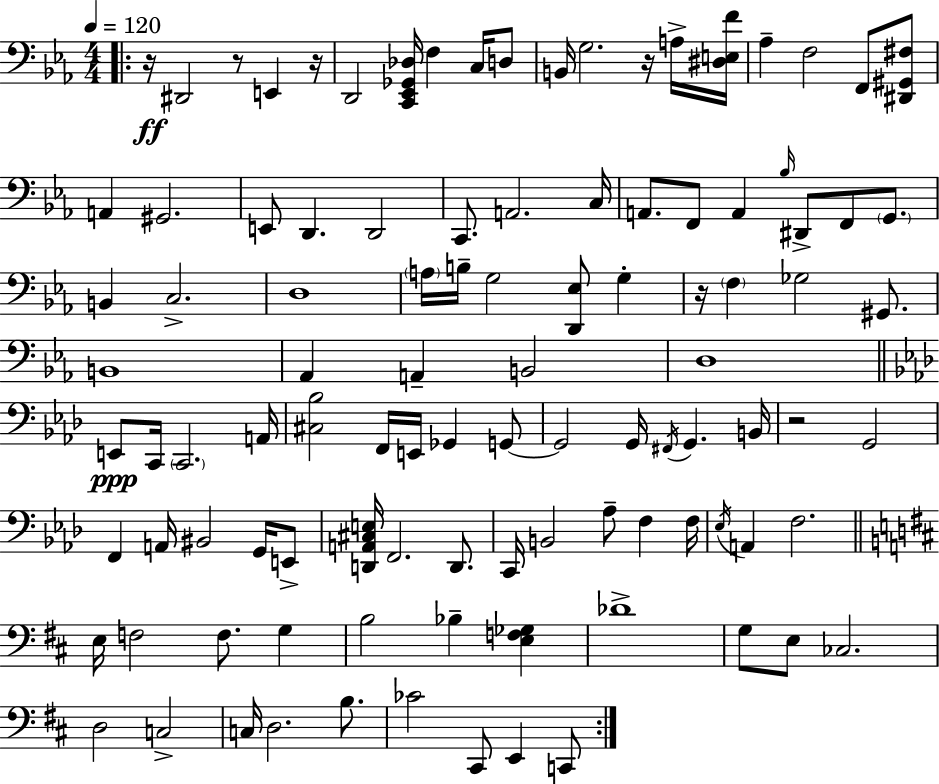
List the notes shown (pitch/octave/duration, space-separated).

R/s D#2/h R/e E2/q R/s D2/h [C2,Eb2,Gb2,Db3]/s F3/q C3/s D3/e B2/s G3/h. R/s A3/s [D#3,E3,F4]/s Ab3/q F3/h F2/e [D#2,G#2,F#3]/e A2/q G#2/h. E2/e D2/q. D2/h C2/e. A2/h. C3/s A2/e. F2/e A2/q {Bb3/s} D#2/e F2/e G2/e. B2/q C3/h. D3/w A3/s B3/s G3/h [D2,Eb3]/e G3/q R/s F3/q Gb3/h G#2/e. B2/w Ab2/q A2/q B2/h D3/w E2/e C2/s C2/h. A2/s [C#3,Bb3]/h F2/s E2/s Gb2/q G2/e G2/h G2/s {F#2/s} G2/q. B2/s R/h G2/h F2/q A2/s B#2/h G2/s E2/e [D2,A2,C#3,E3]/s F2/h. D2/e. C2/s B2/h Ab3/e F3/q F3/s {Eb3/s} A2/q F3/h. E3/s F3/h F3/e. G3/q B3/h Bb3/q [E3,F3,Gb3]/q Db4/w G3/e E3/e Cb3/h. D3/h C3/h C3/s D3/h. B3/e. Cb4/h C#2/e E2/q C2/e